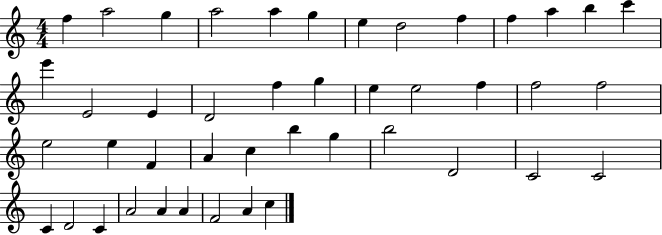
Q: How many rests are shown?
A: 0